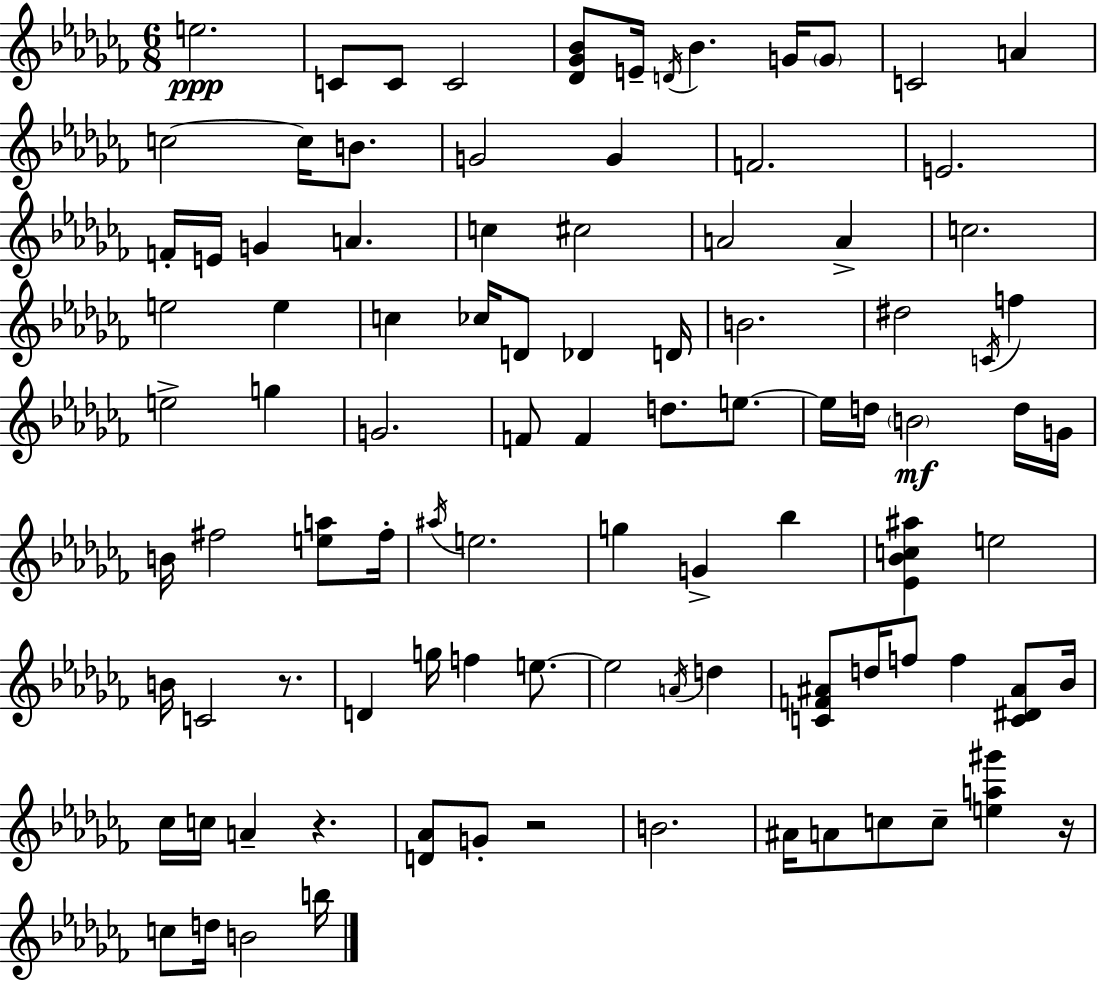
E5/h. C4/e C4/e C4/h [Db4,Gb4,Bb4]/e E4/s {D4/s} Bb4/q. G4/s G4/e C4/h A4/q C5/h C5/s B4/e. G4/h G4/q F4/h. E4/h. F4/s E4/s G4/q A4/q. C5/q C#5/h A4/h A4/q C5/h. E5/h E5/q C5/q Cb5/s D4/e Db4/q D4/s B4/h. D#5/h {C4/s} F5/q E5/h G5/q G4/h. F4/e F4/q D5/e. E5/e. E5/s D5/s B4/h D5/s G4/s B4/s F#5/h [E5,A5]/e F#5/s {A#5/s} E5/h. G5/q G4/q Bb5/q [Eb4,Bb4,C5,A#5]/q E5/h B4/s C4/h R/e. D4/q G5/s F5/q E5/e. E5/h {A4/s} D5/q [C4,F4,A#4]/e D5/s F5/e F5/q [C4,D#4,A#4]/e Bb4/s Cb5/s C5/s A4/q R/q. [D4,Ab4]/e G4/e R/h B4/h. A#4/s A4/e C5/e C5/e [E5,A5,G#6]/q R/s C5/e D5/s B4/h B5/s